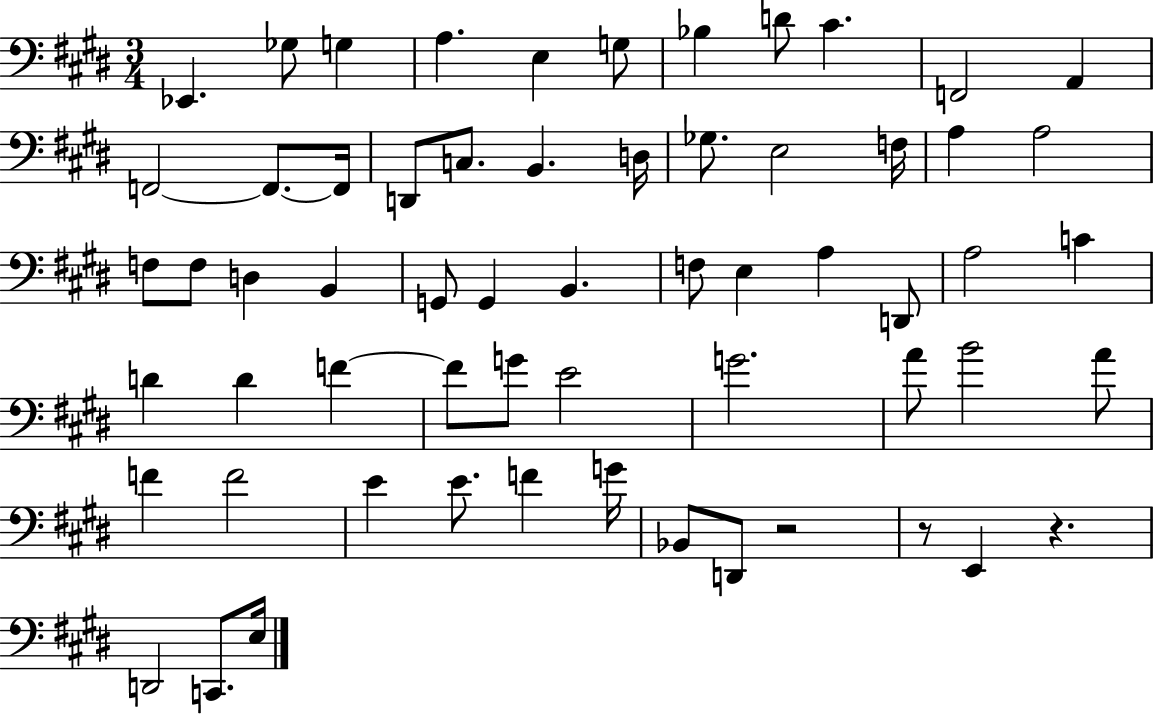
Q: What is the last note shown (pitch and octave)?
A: E3